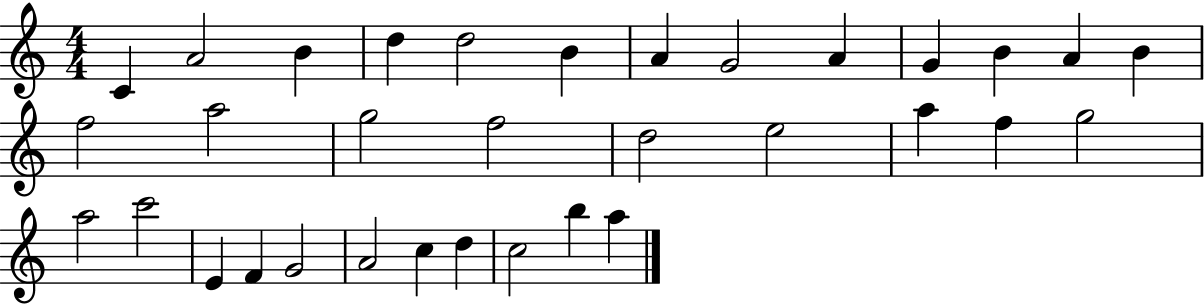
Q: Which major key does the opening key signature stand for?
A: C major